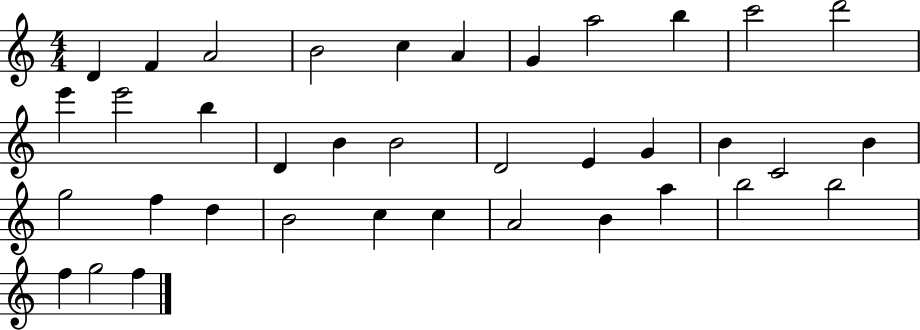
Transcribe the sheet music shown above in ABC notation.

X:1
T:
M:4/4
L:1/8
K:C
D2 F2 A4 | B4 c2 A2 | G2 a4 b2 | c'4 d'4 |
e'2 e'4 b2 | D2 B2 B4 | D4 E2 G2 | B2 C4 B2 |
g4 f2 d2 | B4 c2 c2 | A4 B2 a2 | b4 b4 |
f2 g4 f2 |]